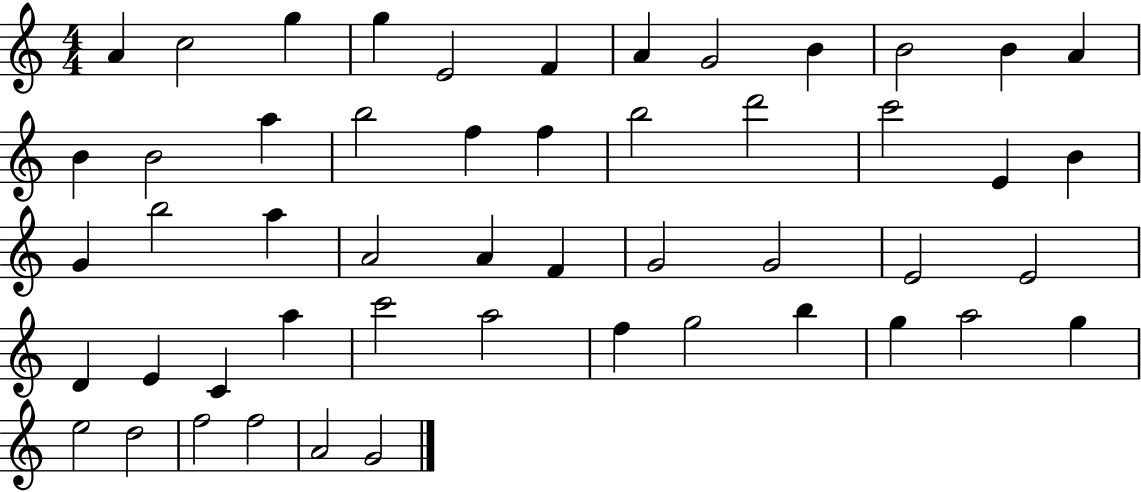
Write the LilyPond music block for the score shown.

{
  \clef treble
  \numericTimeSignature
  \time 4/4
  \key c \major
  a'4 c''2 g''4 | g''4 e'2 f'4 | a'4 g'2 b'4 | b'2 b'4 a'4 | \break b'4 b'2 a''4 | b''2 f''4 f''4 | b''2 d'''2 | c'''2 e'4 b'4 | \break g'4 b''2 a''4 | a'2 a'4 f'4 | g'2 g'2 | e'2 e'2 | \break d'4 e'4 c'4 a''4 | c'''2 a''2 | f''4 g''2 b''4 | g''4 a''2 g''4 | \break e''2 d''2 | f''2 f''2 | a'2 g'2 | \bar "|."
}